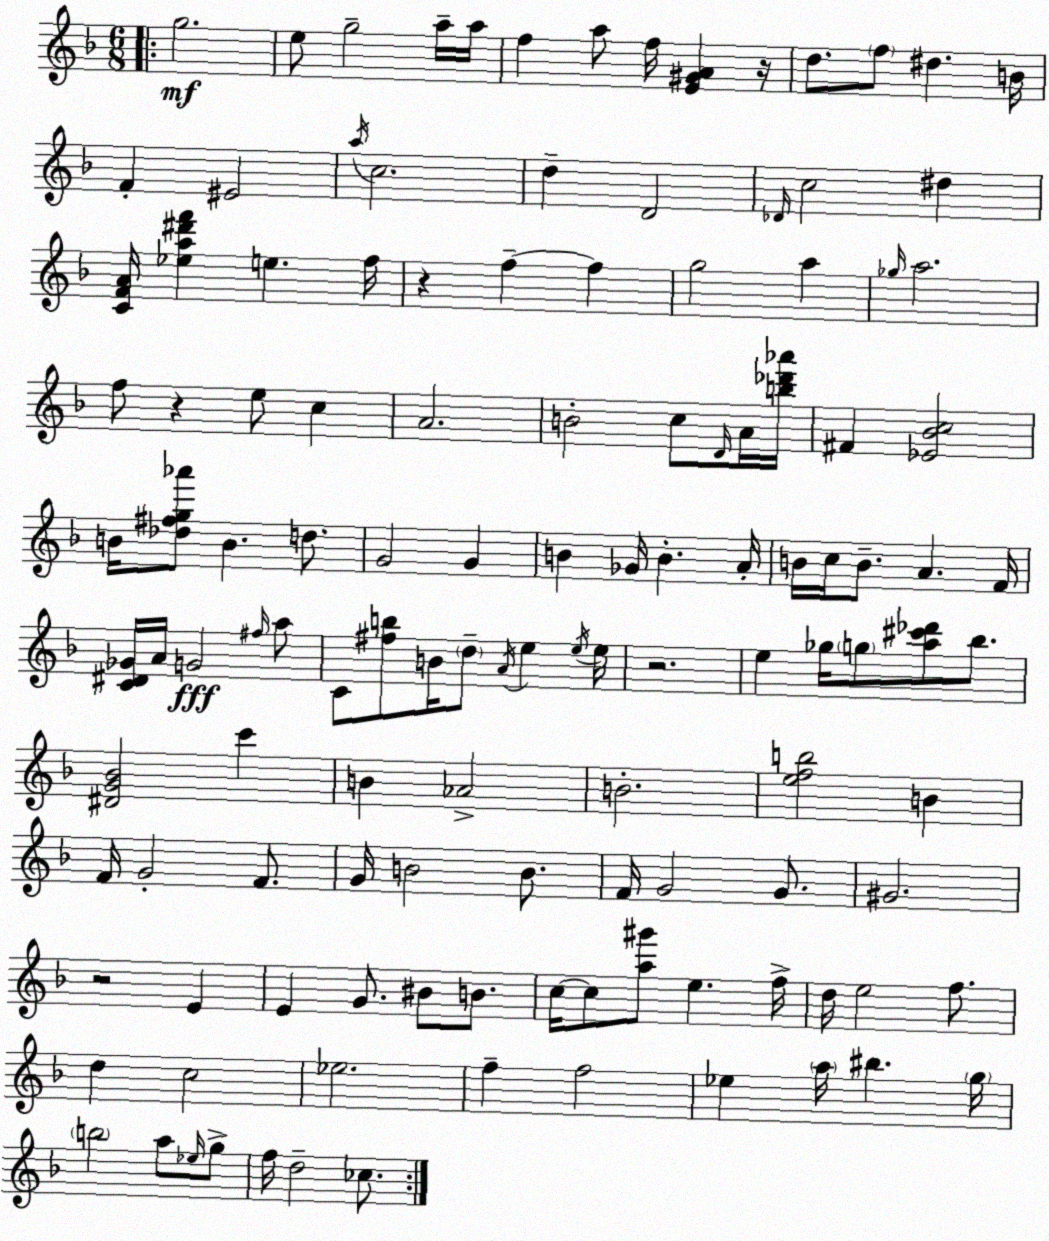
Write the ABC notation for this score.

X:1
T:
M:6/8
L:1/8
K:F
|: !mf!g6 | e !tenuto!g4 !tenuto!a/2 a/2 | f2 a f/2 [E^GA]2 z/2 | d3/2 f ^d3 =B/2 |
.F2 ^E4 | {/a/2} c6 | !tenuto!d2 D4 | {_D/2} c4 ^d2 |
[CFA]/2 [_ea^d'f']2 =e3 f/2 | z2 !tenuto!f2- f2 | g4 a2 | {_g/2} a6 |
f z2 e c2 | A6 | .=B4 c {D/2} A/2 [=b_d'_a']/2 | ^F2 [_EBc]4 |
=B/2 [_d^fg_a'] =B3 =d3/2 | G4 G2 | =B2 _G/2 .=B3 .A/2 | =B/2 c/2 !tenuto!=B3/2 A3 F/2 |
[C^D_G]/2 A/2 !fff!=G4 {^f/2} a | C [^f=b] =B/2 !tenuto!d {/A/2} e2 {/e/2} e/2 | z6 | e2 _g/2 =g [a^c'_d'] b3/2 |
[^DGB]4 c'2 | =B2 !accent!_A4 | .=B6 | [ef=b]4 =B2 |
F/2 .G4 F3/2 | G/2 =B4 =B3/2 | F/2 G4 G3/2 | ^G6 |
z4 E2 | E2 G3/2 ^B =B3/2 | c/2- c [a^g'] e3 !accent!f/2 | d/2 e4 f3/2 |
d2 c4 | _e6 | !tenuto!f2 f4 | _e2 a/2 ^b3 g/2 |
=b4 a {_e/2} !accent!g | f/2 !tenuto!d4 _c3/2 :|